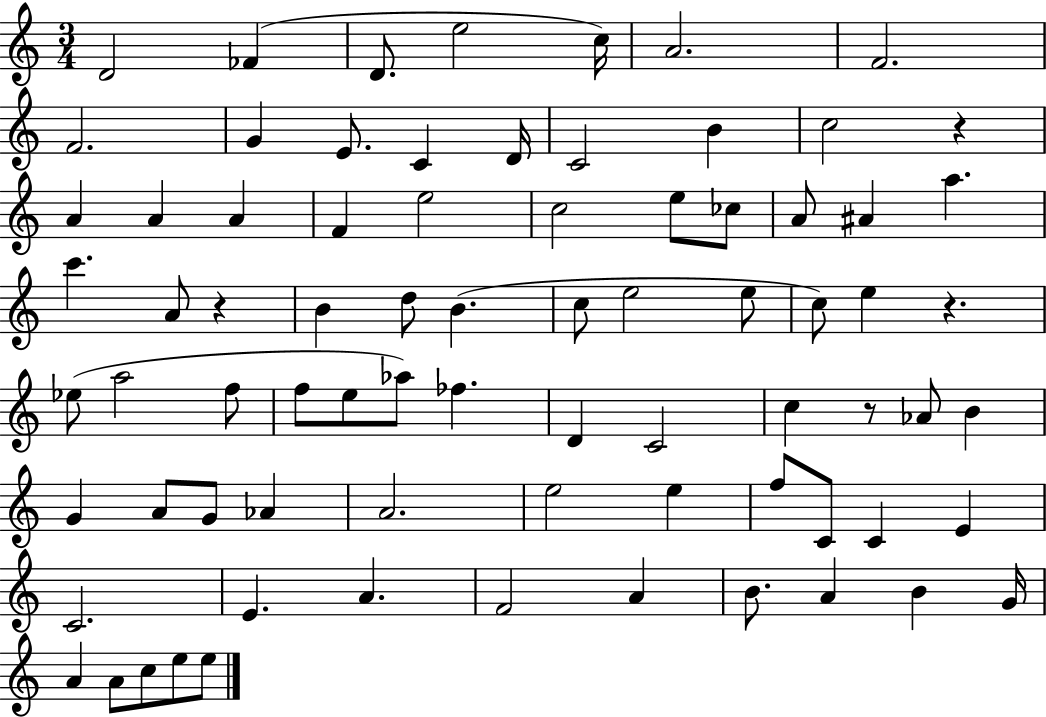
{
  \clef treble
  \numericTimeSignature
  \time 3/4
  \key c \major
  d'2 fes'4( | d'8. e''2 c''16) | a'2. | f'2. | \break f'2. | g'4 e'8. c'4 d'16 | c'2 b'4 | c''2 r4 | \break a'4 a'4 a'4 | f'4 e''2 | c''2 e''8 ces''8 | a'8 ais'4 a''4. | \break c'''4. a'8 r4 | b'4 d''8 b'4.( | c''8 e''2 e''8 | c''8) e''4 r4. | \break ees''8( a''2 f''8 | f''8 e''8 aes''8) fes''4. | d'4 c'2 | c''4 r8 aes'8 b'4 | \break g'4 a'8 g'8 aes'4 | a'2. | e''2 e''4 | f''8 c'8 c'4 e'4 | \break c'2. | e'4. a'4. | f'2 a'4 | b'8. a'4 b'4 g'16 | \break a'4 a'8 c''8 e''8 e''8 | \bar "|."
}